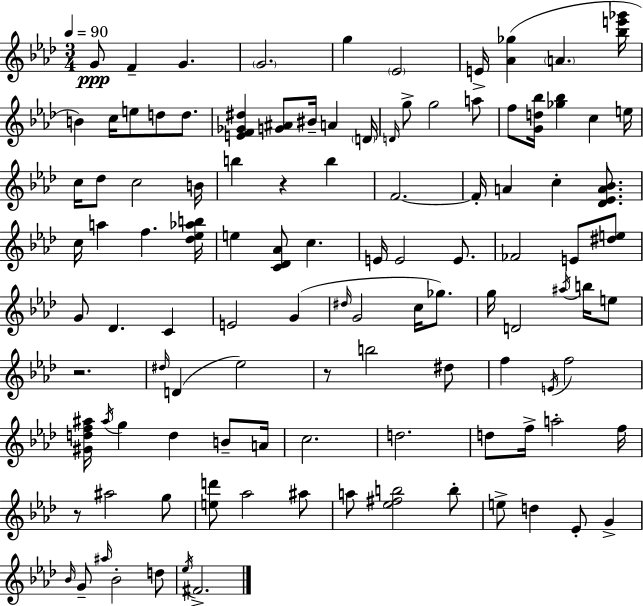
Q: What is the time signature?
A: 3/4